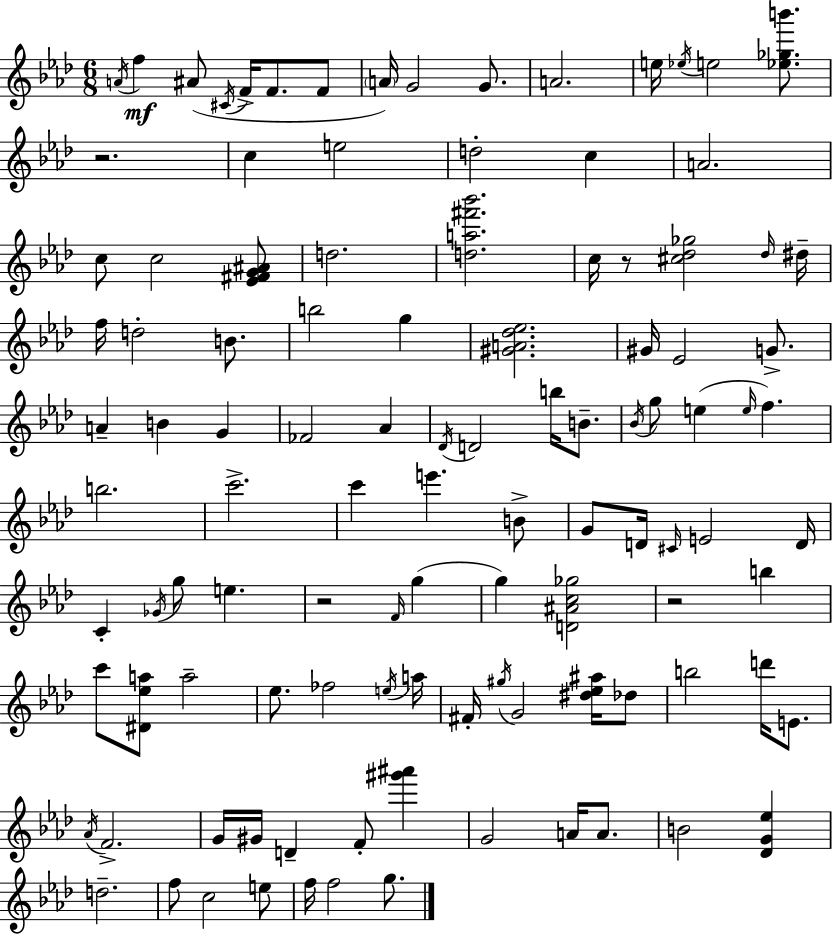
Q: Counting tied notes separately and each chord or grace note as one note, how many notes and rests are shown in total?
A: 109